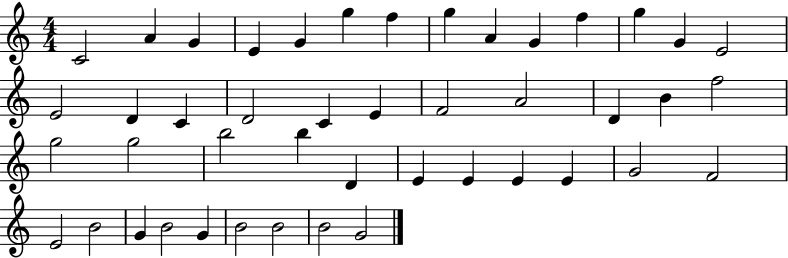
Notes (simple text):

C4/h A4/q G4/q E4/q G4/q G5/q F5/q G5/q A4/q G4/q F5/q G5/q G4/q E4/h E4/h D4/q C4/q D4/h C4/q E4/q F4/h A4/h D4/q B4/q F5/h G5/h G5/h B5/h B5/q D4/q E4/q E4/q E4/q E4/q G4/h F4/h E4/h B4/h G4/q B4/h G4/q B4/h B4/h B4/h G4/h